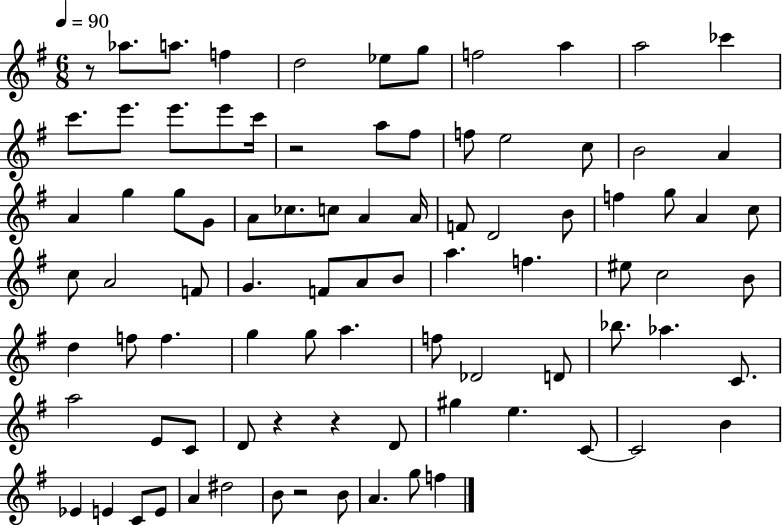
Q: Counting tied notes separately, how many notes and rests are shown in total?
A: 88